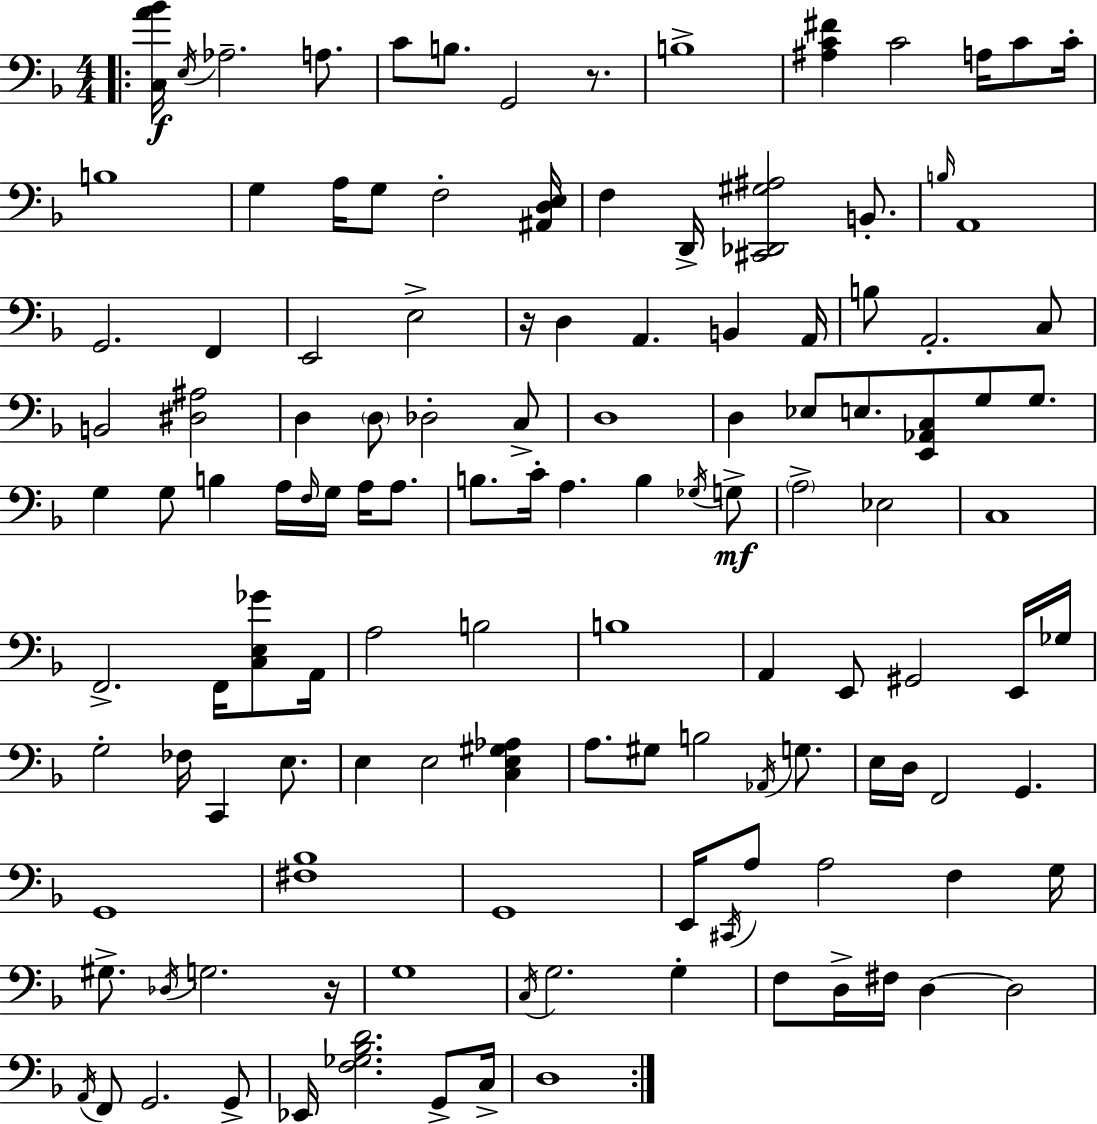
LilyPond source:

{
  \clef bass
  \numericTimeSignature
  \time 4/4
  \key d \minor
  \repeat volta 2 { \bar ".|:" <c a' bes'>16\f \acciaccatura { e16 } aes2.-- a8. | c'8 b8. g,2 r8. | b1-> | <ais c' fis'>4 c'2 a16 c'8 c'16-. | \break b1 | g4 a16 g8 f2-. <ais, d e>16 | f4 d,16-> <cis, des, gis ais>2 b,8.-. | \grace { b16 } a,1 | \break g,2. f,4 | e,2 e2-> | r16 d4 a,4. b,4 a,16 | b8 a,2.-. c8 | \break b,2 <dis ais>2 | d4 \parenthesize d8 des2-. c8-> | d1 | d4 ees8 e8. <e, aes, c>8 g8 g8. | \break g4 g8 b4 a16 \grace { f16 } g16 a16 a8. | b8. c'16-. a4. b4 \acciaccatura { ges16 }\mf g8-> | \parenthesize a2-> ees2 | c1 | \break f,2.-> f,16 <c e ges'>8 a,16 | a2 b2 | b1 | a,4 e,8 gis,2 e,16 ges16 | \break g2-. fes16 c,4 e8. | e4 e2 <c e gis aes>4 | a8. gis8 b2 \acciaccatura { aes,16 } g8. | e16 d16 f,2 g,4. | \break g,1 | <fis bes>1 | g,1 | e,16 \acciaccatura { cis,16 } a8 a2 f4 g16 | \break gis8.-> \acciaccatura { des16 } g2. r16 | g1 | \acciaccatura { c16 } g2. g4-. | f8 d16-> fis16 d4~ d2 | \break \acciaccatura { a,16 } f,8 g,2. g,8-> | ees,16 <f ges bes d'>2. g,8-> c16-> | d1 | }
}